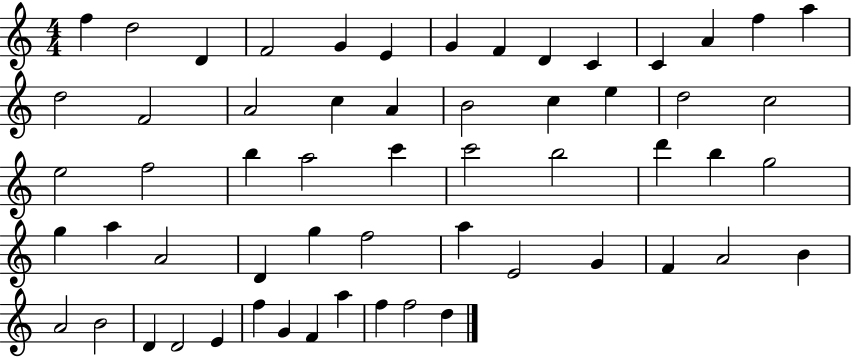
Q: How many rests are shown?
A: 0